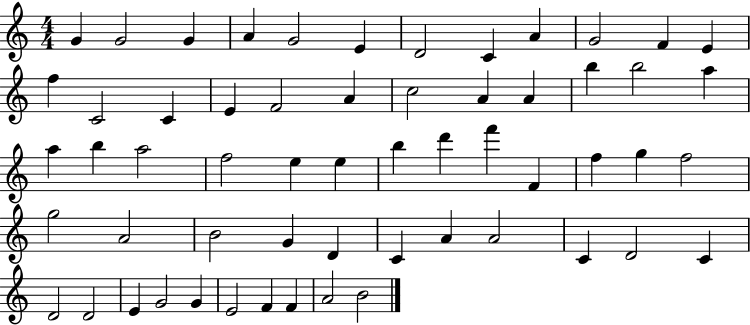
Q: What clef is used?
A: treble